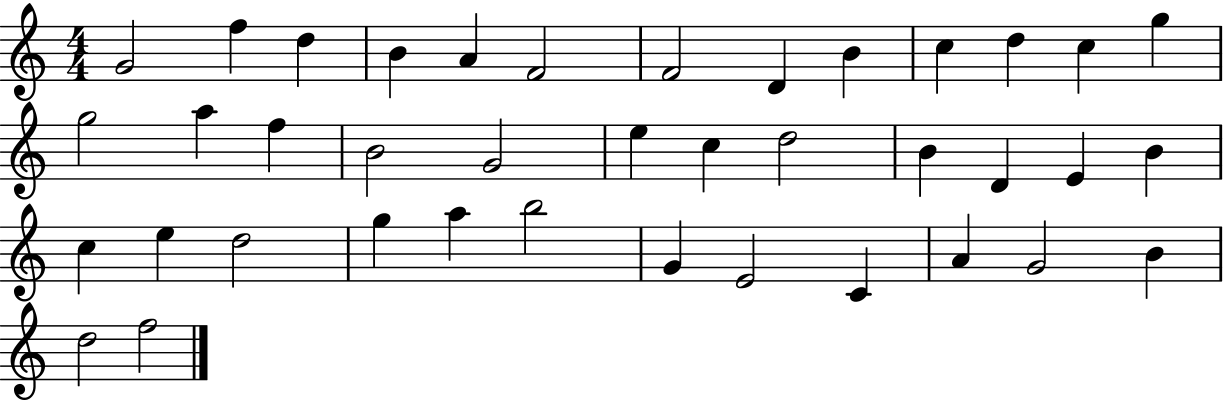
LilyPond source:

{
  \clef treble
  \numericTimeSignature
  \time 4/4
  \key c \major
  g'2 f''4 d''4 | b'4 a'4 f'2 | f'2 d'4 b'4 | c''4 d''4 c''4 g''4 | \break g''2 a''4 f''4 | b'2 g'2 | e''4 c''4 d''2 | b'4 d'4 e'4 b'4 | \break c''4 e''4 d''2 | g''4 a''4 b''2 | g'4 e'2 c'4 | a'4 g'2 b'4 | \break d''2 f''2 | \bar "|."
}